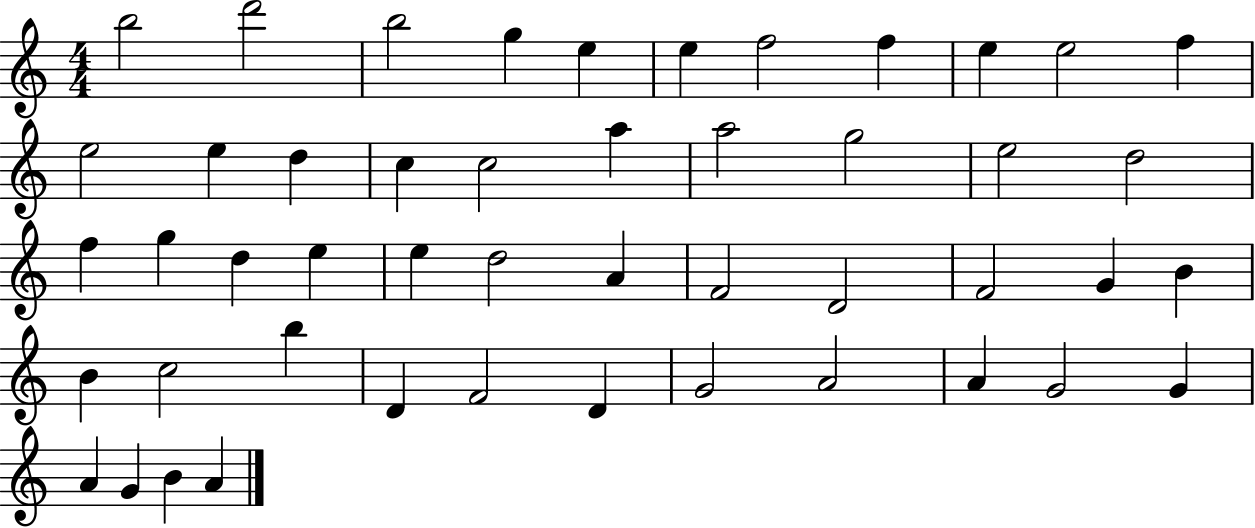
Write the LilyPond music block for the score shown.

{
  \clef treble
  \numericTimeSignature
  \time 4/4
  \key c \major
  b''2 d'''2 | b''2 g''4 e''4 | e''4 f''2 f''4 | e''4 e''2 f''4 | \break e''2 e''4 d''4 | c''4 c''2 a''4 | a''2 g''2 | e''2 d''2 | \break f''4 g''4 d''4 e''4 | e''4 d''2 a'4 | f'2 d'2 | f'2 g'4 b'4 | \break b'4 c''2 b''4 | d'4 f'2 d'4 | g'2 a'2 | a'4 g'2 g'4 | \break a'4 g'4 b'4 a'4 | \bar "|."
}